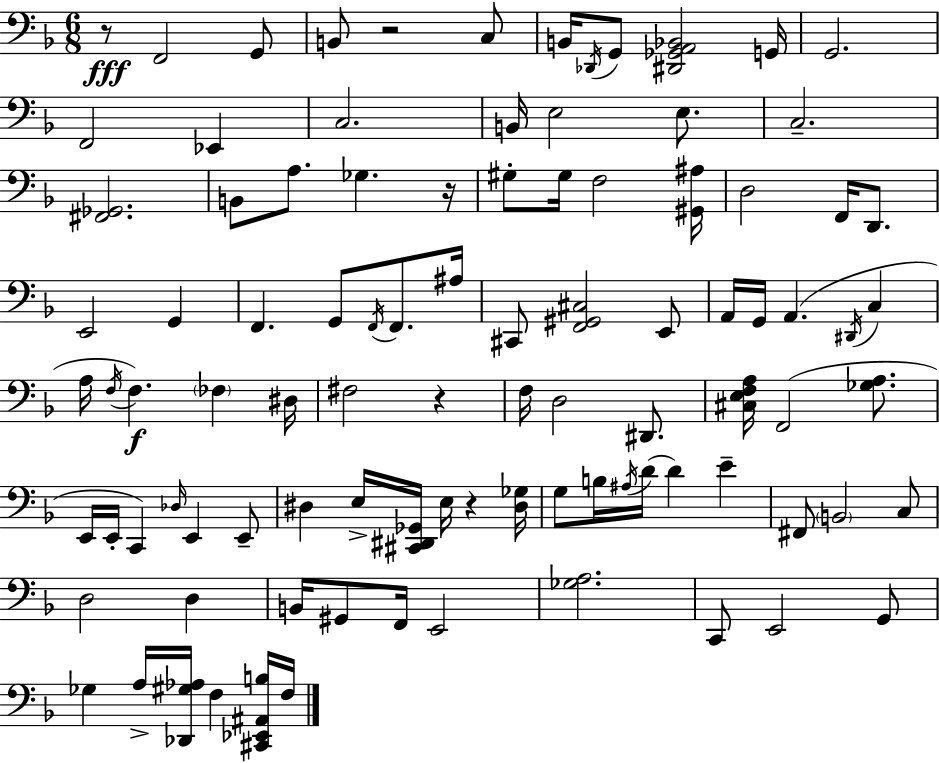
R/e F2/h G2/e B2/e R/h C3/e B2/s {Db2/s} G2/e [D#2,Gb2,A2,Bb2]/h G2/s G2/h. F2/h Eb2/q C3/h. B2/s E3/h E3/e. C3/h. [F#2,Gb2]/h. B2/e A3/e. Gb3/q. R/s G#3/e G#3/s F3/h [G#2,A#3]/s D3/h F2/s D2/e. E2/h G2/q F2/q. G2/e {F2/s} F2/e. A#3/s C#2/e [F2,G#2,C#3]/h E2/e A2/s G2/s A2/q. {D#2/s} C3/q A3/s {F3/s} F3/q. Fb3/q D#3/s F#3/h R/q F3/s D3/h D#2/e. [C#3,E3,F3,A3]/s F2/h [Gb3,A3]/e. E2/s E2/s C2/q {Db3/s} E2/q E2/e D#3/q E3/s [C#2,D#2,Gb2]/s E3/s R/q [D#3,Gb3]/s G3/e B3/s {A#3/s} D4/s D4/q E4/q F#2/e B2/h C3/e D3/h D3/q B2/s G#2/e F2/s E2/h [Gb3,A3]/h. C2/e E2/h G2/e Gb3/q A3/s [Db2,G#3,Ab3]/s F3/q [C#2,Eb2,A#2,B3]/s F3/s